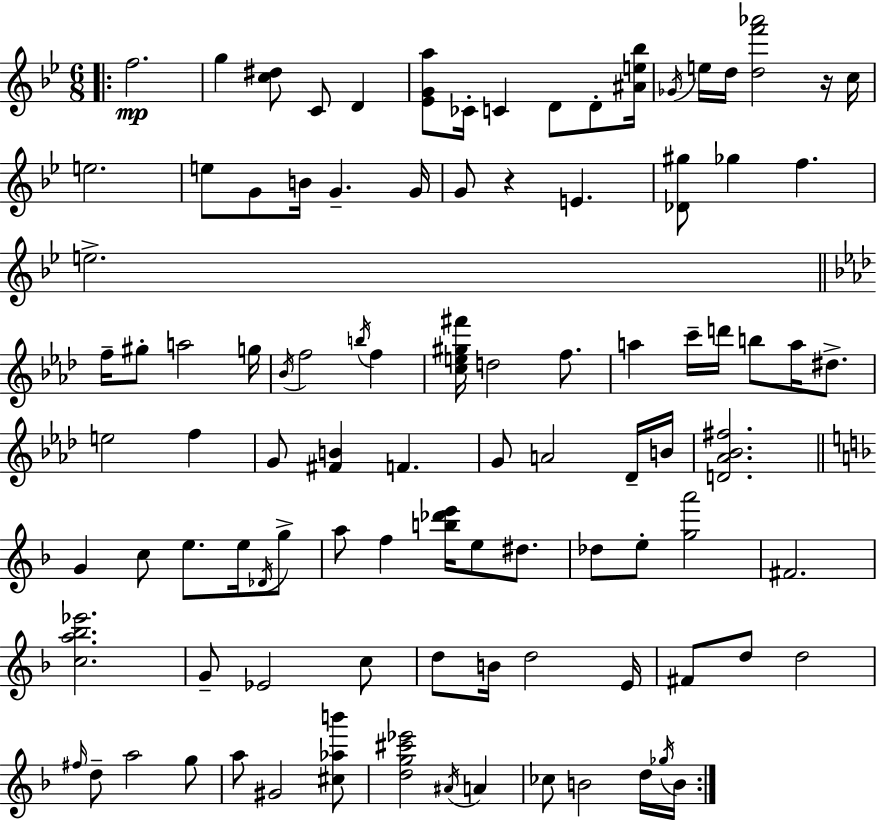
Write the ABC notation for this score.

X:1
T:
M:6/8
L:1/8
K:Bb
|: !mp!f6 | g2 [c^d] C =D2 | [EGa] ._C/2 =C2 D .D [^A=eb]/2 | {/_G/2} =e/2 d/2 [df'_a']4 z/2 c/2 |
=e6 | =e G =B/2 !tenuto!G3 G/2 | G z2 =E3 | [_D^g] _g2 f3 |
!accent!=e6 ||
K:Fm
!tenuto!f/2 .^g =a4 =g/2 | {/B/2} f4 {/=b/2} f2 | [c=e^g^f']/2 =d4 =f3/2 | =a2 !tenuto!c'/2 =d'/2 =b =a/2 !accent!^d3/2 |
=e4 f2 | G [^F=B]2 =F3 | G =A4 !tenuto!D/2 =B/2 | [=DAB^f]6 ||
K:F
G2 c e3/2 e/2 {/_D/2} !accent!g | a f2 [=b_d'e']/2 e ^d3/2 | _d .e [ga']4 | ^F6 |
[cab_e']6 | !tenuto!G _E4 c | d =B/2 d4 E/2 | ^F d d4 |
{^f/2} !tenuto!d a4 g | a ^G4 [^c_a=b'] | [dg^c'_e']4 {/^A/2} =A2 | _c =B4 d/2 {/_g/2} =B/2 :|